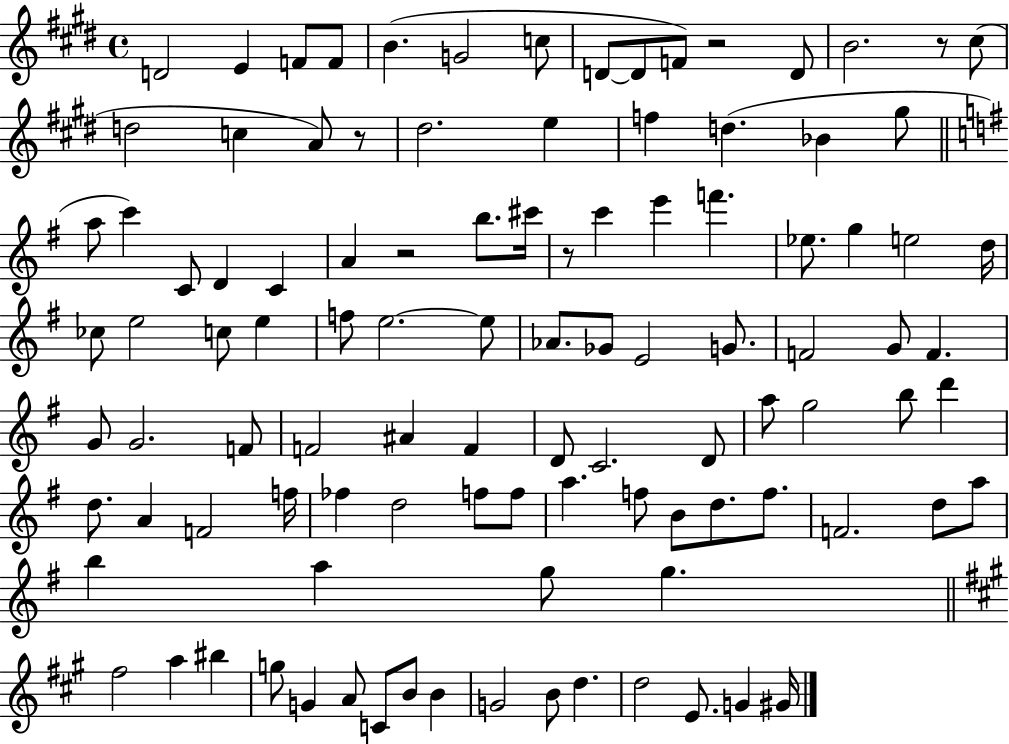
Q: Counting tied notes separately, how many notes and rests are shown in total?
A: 105